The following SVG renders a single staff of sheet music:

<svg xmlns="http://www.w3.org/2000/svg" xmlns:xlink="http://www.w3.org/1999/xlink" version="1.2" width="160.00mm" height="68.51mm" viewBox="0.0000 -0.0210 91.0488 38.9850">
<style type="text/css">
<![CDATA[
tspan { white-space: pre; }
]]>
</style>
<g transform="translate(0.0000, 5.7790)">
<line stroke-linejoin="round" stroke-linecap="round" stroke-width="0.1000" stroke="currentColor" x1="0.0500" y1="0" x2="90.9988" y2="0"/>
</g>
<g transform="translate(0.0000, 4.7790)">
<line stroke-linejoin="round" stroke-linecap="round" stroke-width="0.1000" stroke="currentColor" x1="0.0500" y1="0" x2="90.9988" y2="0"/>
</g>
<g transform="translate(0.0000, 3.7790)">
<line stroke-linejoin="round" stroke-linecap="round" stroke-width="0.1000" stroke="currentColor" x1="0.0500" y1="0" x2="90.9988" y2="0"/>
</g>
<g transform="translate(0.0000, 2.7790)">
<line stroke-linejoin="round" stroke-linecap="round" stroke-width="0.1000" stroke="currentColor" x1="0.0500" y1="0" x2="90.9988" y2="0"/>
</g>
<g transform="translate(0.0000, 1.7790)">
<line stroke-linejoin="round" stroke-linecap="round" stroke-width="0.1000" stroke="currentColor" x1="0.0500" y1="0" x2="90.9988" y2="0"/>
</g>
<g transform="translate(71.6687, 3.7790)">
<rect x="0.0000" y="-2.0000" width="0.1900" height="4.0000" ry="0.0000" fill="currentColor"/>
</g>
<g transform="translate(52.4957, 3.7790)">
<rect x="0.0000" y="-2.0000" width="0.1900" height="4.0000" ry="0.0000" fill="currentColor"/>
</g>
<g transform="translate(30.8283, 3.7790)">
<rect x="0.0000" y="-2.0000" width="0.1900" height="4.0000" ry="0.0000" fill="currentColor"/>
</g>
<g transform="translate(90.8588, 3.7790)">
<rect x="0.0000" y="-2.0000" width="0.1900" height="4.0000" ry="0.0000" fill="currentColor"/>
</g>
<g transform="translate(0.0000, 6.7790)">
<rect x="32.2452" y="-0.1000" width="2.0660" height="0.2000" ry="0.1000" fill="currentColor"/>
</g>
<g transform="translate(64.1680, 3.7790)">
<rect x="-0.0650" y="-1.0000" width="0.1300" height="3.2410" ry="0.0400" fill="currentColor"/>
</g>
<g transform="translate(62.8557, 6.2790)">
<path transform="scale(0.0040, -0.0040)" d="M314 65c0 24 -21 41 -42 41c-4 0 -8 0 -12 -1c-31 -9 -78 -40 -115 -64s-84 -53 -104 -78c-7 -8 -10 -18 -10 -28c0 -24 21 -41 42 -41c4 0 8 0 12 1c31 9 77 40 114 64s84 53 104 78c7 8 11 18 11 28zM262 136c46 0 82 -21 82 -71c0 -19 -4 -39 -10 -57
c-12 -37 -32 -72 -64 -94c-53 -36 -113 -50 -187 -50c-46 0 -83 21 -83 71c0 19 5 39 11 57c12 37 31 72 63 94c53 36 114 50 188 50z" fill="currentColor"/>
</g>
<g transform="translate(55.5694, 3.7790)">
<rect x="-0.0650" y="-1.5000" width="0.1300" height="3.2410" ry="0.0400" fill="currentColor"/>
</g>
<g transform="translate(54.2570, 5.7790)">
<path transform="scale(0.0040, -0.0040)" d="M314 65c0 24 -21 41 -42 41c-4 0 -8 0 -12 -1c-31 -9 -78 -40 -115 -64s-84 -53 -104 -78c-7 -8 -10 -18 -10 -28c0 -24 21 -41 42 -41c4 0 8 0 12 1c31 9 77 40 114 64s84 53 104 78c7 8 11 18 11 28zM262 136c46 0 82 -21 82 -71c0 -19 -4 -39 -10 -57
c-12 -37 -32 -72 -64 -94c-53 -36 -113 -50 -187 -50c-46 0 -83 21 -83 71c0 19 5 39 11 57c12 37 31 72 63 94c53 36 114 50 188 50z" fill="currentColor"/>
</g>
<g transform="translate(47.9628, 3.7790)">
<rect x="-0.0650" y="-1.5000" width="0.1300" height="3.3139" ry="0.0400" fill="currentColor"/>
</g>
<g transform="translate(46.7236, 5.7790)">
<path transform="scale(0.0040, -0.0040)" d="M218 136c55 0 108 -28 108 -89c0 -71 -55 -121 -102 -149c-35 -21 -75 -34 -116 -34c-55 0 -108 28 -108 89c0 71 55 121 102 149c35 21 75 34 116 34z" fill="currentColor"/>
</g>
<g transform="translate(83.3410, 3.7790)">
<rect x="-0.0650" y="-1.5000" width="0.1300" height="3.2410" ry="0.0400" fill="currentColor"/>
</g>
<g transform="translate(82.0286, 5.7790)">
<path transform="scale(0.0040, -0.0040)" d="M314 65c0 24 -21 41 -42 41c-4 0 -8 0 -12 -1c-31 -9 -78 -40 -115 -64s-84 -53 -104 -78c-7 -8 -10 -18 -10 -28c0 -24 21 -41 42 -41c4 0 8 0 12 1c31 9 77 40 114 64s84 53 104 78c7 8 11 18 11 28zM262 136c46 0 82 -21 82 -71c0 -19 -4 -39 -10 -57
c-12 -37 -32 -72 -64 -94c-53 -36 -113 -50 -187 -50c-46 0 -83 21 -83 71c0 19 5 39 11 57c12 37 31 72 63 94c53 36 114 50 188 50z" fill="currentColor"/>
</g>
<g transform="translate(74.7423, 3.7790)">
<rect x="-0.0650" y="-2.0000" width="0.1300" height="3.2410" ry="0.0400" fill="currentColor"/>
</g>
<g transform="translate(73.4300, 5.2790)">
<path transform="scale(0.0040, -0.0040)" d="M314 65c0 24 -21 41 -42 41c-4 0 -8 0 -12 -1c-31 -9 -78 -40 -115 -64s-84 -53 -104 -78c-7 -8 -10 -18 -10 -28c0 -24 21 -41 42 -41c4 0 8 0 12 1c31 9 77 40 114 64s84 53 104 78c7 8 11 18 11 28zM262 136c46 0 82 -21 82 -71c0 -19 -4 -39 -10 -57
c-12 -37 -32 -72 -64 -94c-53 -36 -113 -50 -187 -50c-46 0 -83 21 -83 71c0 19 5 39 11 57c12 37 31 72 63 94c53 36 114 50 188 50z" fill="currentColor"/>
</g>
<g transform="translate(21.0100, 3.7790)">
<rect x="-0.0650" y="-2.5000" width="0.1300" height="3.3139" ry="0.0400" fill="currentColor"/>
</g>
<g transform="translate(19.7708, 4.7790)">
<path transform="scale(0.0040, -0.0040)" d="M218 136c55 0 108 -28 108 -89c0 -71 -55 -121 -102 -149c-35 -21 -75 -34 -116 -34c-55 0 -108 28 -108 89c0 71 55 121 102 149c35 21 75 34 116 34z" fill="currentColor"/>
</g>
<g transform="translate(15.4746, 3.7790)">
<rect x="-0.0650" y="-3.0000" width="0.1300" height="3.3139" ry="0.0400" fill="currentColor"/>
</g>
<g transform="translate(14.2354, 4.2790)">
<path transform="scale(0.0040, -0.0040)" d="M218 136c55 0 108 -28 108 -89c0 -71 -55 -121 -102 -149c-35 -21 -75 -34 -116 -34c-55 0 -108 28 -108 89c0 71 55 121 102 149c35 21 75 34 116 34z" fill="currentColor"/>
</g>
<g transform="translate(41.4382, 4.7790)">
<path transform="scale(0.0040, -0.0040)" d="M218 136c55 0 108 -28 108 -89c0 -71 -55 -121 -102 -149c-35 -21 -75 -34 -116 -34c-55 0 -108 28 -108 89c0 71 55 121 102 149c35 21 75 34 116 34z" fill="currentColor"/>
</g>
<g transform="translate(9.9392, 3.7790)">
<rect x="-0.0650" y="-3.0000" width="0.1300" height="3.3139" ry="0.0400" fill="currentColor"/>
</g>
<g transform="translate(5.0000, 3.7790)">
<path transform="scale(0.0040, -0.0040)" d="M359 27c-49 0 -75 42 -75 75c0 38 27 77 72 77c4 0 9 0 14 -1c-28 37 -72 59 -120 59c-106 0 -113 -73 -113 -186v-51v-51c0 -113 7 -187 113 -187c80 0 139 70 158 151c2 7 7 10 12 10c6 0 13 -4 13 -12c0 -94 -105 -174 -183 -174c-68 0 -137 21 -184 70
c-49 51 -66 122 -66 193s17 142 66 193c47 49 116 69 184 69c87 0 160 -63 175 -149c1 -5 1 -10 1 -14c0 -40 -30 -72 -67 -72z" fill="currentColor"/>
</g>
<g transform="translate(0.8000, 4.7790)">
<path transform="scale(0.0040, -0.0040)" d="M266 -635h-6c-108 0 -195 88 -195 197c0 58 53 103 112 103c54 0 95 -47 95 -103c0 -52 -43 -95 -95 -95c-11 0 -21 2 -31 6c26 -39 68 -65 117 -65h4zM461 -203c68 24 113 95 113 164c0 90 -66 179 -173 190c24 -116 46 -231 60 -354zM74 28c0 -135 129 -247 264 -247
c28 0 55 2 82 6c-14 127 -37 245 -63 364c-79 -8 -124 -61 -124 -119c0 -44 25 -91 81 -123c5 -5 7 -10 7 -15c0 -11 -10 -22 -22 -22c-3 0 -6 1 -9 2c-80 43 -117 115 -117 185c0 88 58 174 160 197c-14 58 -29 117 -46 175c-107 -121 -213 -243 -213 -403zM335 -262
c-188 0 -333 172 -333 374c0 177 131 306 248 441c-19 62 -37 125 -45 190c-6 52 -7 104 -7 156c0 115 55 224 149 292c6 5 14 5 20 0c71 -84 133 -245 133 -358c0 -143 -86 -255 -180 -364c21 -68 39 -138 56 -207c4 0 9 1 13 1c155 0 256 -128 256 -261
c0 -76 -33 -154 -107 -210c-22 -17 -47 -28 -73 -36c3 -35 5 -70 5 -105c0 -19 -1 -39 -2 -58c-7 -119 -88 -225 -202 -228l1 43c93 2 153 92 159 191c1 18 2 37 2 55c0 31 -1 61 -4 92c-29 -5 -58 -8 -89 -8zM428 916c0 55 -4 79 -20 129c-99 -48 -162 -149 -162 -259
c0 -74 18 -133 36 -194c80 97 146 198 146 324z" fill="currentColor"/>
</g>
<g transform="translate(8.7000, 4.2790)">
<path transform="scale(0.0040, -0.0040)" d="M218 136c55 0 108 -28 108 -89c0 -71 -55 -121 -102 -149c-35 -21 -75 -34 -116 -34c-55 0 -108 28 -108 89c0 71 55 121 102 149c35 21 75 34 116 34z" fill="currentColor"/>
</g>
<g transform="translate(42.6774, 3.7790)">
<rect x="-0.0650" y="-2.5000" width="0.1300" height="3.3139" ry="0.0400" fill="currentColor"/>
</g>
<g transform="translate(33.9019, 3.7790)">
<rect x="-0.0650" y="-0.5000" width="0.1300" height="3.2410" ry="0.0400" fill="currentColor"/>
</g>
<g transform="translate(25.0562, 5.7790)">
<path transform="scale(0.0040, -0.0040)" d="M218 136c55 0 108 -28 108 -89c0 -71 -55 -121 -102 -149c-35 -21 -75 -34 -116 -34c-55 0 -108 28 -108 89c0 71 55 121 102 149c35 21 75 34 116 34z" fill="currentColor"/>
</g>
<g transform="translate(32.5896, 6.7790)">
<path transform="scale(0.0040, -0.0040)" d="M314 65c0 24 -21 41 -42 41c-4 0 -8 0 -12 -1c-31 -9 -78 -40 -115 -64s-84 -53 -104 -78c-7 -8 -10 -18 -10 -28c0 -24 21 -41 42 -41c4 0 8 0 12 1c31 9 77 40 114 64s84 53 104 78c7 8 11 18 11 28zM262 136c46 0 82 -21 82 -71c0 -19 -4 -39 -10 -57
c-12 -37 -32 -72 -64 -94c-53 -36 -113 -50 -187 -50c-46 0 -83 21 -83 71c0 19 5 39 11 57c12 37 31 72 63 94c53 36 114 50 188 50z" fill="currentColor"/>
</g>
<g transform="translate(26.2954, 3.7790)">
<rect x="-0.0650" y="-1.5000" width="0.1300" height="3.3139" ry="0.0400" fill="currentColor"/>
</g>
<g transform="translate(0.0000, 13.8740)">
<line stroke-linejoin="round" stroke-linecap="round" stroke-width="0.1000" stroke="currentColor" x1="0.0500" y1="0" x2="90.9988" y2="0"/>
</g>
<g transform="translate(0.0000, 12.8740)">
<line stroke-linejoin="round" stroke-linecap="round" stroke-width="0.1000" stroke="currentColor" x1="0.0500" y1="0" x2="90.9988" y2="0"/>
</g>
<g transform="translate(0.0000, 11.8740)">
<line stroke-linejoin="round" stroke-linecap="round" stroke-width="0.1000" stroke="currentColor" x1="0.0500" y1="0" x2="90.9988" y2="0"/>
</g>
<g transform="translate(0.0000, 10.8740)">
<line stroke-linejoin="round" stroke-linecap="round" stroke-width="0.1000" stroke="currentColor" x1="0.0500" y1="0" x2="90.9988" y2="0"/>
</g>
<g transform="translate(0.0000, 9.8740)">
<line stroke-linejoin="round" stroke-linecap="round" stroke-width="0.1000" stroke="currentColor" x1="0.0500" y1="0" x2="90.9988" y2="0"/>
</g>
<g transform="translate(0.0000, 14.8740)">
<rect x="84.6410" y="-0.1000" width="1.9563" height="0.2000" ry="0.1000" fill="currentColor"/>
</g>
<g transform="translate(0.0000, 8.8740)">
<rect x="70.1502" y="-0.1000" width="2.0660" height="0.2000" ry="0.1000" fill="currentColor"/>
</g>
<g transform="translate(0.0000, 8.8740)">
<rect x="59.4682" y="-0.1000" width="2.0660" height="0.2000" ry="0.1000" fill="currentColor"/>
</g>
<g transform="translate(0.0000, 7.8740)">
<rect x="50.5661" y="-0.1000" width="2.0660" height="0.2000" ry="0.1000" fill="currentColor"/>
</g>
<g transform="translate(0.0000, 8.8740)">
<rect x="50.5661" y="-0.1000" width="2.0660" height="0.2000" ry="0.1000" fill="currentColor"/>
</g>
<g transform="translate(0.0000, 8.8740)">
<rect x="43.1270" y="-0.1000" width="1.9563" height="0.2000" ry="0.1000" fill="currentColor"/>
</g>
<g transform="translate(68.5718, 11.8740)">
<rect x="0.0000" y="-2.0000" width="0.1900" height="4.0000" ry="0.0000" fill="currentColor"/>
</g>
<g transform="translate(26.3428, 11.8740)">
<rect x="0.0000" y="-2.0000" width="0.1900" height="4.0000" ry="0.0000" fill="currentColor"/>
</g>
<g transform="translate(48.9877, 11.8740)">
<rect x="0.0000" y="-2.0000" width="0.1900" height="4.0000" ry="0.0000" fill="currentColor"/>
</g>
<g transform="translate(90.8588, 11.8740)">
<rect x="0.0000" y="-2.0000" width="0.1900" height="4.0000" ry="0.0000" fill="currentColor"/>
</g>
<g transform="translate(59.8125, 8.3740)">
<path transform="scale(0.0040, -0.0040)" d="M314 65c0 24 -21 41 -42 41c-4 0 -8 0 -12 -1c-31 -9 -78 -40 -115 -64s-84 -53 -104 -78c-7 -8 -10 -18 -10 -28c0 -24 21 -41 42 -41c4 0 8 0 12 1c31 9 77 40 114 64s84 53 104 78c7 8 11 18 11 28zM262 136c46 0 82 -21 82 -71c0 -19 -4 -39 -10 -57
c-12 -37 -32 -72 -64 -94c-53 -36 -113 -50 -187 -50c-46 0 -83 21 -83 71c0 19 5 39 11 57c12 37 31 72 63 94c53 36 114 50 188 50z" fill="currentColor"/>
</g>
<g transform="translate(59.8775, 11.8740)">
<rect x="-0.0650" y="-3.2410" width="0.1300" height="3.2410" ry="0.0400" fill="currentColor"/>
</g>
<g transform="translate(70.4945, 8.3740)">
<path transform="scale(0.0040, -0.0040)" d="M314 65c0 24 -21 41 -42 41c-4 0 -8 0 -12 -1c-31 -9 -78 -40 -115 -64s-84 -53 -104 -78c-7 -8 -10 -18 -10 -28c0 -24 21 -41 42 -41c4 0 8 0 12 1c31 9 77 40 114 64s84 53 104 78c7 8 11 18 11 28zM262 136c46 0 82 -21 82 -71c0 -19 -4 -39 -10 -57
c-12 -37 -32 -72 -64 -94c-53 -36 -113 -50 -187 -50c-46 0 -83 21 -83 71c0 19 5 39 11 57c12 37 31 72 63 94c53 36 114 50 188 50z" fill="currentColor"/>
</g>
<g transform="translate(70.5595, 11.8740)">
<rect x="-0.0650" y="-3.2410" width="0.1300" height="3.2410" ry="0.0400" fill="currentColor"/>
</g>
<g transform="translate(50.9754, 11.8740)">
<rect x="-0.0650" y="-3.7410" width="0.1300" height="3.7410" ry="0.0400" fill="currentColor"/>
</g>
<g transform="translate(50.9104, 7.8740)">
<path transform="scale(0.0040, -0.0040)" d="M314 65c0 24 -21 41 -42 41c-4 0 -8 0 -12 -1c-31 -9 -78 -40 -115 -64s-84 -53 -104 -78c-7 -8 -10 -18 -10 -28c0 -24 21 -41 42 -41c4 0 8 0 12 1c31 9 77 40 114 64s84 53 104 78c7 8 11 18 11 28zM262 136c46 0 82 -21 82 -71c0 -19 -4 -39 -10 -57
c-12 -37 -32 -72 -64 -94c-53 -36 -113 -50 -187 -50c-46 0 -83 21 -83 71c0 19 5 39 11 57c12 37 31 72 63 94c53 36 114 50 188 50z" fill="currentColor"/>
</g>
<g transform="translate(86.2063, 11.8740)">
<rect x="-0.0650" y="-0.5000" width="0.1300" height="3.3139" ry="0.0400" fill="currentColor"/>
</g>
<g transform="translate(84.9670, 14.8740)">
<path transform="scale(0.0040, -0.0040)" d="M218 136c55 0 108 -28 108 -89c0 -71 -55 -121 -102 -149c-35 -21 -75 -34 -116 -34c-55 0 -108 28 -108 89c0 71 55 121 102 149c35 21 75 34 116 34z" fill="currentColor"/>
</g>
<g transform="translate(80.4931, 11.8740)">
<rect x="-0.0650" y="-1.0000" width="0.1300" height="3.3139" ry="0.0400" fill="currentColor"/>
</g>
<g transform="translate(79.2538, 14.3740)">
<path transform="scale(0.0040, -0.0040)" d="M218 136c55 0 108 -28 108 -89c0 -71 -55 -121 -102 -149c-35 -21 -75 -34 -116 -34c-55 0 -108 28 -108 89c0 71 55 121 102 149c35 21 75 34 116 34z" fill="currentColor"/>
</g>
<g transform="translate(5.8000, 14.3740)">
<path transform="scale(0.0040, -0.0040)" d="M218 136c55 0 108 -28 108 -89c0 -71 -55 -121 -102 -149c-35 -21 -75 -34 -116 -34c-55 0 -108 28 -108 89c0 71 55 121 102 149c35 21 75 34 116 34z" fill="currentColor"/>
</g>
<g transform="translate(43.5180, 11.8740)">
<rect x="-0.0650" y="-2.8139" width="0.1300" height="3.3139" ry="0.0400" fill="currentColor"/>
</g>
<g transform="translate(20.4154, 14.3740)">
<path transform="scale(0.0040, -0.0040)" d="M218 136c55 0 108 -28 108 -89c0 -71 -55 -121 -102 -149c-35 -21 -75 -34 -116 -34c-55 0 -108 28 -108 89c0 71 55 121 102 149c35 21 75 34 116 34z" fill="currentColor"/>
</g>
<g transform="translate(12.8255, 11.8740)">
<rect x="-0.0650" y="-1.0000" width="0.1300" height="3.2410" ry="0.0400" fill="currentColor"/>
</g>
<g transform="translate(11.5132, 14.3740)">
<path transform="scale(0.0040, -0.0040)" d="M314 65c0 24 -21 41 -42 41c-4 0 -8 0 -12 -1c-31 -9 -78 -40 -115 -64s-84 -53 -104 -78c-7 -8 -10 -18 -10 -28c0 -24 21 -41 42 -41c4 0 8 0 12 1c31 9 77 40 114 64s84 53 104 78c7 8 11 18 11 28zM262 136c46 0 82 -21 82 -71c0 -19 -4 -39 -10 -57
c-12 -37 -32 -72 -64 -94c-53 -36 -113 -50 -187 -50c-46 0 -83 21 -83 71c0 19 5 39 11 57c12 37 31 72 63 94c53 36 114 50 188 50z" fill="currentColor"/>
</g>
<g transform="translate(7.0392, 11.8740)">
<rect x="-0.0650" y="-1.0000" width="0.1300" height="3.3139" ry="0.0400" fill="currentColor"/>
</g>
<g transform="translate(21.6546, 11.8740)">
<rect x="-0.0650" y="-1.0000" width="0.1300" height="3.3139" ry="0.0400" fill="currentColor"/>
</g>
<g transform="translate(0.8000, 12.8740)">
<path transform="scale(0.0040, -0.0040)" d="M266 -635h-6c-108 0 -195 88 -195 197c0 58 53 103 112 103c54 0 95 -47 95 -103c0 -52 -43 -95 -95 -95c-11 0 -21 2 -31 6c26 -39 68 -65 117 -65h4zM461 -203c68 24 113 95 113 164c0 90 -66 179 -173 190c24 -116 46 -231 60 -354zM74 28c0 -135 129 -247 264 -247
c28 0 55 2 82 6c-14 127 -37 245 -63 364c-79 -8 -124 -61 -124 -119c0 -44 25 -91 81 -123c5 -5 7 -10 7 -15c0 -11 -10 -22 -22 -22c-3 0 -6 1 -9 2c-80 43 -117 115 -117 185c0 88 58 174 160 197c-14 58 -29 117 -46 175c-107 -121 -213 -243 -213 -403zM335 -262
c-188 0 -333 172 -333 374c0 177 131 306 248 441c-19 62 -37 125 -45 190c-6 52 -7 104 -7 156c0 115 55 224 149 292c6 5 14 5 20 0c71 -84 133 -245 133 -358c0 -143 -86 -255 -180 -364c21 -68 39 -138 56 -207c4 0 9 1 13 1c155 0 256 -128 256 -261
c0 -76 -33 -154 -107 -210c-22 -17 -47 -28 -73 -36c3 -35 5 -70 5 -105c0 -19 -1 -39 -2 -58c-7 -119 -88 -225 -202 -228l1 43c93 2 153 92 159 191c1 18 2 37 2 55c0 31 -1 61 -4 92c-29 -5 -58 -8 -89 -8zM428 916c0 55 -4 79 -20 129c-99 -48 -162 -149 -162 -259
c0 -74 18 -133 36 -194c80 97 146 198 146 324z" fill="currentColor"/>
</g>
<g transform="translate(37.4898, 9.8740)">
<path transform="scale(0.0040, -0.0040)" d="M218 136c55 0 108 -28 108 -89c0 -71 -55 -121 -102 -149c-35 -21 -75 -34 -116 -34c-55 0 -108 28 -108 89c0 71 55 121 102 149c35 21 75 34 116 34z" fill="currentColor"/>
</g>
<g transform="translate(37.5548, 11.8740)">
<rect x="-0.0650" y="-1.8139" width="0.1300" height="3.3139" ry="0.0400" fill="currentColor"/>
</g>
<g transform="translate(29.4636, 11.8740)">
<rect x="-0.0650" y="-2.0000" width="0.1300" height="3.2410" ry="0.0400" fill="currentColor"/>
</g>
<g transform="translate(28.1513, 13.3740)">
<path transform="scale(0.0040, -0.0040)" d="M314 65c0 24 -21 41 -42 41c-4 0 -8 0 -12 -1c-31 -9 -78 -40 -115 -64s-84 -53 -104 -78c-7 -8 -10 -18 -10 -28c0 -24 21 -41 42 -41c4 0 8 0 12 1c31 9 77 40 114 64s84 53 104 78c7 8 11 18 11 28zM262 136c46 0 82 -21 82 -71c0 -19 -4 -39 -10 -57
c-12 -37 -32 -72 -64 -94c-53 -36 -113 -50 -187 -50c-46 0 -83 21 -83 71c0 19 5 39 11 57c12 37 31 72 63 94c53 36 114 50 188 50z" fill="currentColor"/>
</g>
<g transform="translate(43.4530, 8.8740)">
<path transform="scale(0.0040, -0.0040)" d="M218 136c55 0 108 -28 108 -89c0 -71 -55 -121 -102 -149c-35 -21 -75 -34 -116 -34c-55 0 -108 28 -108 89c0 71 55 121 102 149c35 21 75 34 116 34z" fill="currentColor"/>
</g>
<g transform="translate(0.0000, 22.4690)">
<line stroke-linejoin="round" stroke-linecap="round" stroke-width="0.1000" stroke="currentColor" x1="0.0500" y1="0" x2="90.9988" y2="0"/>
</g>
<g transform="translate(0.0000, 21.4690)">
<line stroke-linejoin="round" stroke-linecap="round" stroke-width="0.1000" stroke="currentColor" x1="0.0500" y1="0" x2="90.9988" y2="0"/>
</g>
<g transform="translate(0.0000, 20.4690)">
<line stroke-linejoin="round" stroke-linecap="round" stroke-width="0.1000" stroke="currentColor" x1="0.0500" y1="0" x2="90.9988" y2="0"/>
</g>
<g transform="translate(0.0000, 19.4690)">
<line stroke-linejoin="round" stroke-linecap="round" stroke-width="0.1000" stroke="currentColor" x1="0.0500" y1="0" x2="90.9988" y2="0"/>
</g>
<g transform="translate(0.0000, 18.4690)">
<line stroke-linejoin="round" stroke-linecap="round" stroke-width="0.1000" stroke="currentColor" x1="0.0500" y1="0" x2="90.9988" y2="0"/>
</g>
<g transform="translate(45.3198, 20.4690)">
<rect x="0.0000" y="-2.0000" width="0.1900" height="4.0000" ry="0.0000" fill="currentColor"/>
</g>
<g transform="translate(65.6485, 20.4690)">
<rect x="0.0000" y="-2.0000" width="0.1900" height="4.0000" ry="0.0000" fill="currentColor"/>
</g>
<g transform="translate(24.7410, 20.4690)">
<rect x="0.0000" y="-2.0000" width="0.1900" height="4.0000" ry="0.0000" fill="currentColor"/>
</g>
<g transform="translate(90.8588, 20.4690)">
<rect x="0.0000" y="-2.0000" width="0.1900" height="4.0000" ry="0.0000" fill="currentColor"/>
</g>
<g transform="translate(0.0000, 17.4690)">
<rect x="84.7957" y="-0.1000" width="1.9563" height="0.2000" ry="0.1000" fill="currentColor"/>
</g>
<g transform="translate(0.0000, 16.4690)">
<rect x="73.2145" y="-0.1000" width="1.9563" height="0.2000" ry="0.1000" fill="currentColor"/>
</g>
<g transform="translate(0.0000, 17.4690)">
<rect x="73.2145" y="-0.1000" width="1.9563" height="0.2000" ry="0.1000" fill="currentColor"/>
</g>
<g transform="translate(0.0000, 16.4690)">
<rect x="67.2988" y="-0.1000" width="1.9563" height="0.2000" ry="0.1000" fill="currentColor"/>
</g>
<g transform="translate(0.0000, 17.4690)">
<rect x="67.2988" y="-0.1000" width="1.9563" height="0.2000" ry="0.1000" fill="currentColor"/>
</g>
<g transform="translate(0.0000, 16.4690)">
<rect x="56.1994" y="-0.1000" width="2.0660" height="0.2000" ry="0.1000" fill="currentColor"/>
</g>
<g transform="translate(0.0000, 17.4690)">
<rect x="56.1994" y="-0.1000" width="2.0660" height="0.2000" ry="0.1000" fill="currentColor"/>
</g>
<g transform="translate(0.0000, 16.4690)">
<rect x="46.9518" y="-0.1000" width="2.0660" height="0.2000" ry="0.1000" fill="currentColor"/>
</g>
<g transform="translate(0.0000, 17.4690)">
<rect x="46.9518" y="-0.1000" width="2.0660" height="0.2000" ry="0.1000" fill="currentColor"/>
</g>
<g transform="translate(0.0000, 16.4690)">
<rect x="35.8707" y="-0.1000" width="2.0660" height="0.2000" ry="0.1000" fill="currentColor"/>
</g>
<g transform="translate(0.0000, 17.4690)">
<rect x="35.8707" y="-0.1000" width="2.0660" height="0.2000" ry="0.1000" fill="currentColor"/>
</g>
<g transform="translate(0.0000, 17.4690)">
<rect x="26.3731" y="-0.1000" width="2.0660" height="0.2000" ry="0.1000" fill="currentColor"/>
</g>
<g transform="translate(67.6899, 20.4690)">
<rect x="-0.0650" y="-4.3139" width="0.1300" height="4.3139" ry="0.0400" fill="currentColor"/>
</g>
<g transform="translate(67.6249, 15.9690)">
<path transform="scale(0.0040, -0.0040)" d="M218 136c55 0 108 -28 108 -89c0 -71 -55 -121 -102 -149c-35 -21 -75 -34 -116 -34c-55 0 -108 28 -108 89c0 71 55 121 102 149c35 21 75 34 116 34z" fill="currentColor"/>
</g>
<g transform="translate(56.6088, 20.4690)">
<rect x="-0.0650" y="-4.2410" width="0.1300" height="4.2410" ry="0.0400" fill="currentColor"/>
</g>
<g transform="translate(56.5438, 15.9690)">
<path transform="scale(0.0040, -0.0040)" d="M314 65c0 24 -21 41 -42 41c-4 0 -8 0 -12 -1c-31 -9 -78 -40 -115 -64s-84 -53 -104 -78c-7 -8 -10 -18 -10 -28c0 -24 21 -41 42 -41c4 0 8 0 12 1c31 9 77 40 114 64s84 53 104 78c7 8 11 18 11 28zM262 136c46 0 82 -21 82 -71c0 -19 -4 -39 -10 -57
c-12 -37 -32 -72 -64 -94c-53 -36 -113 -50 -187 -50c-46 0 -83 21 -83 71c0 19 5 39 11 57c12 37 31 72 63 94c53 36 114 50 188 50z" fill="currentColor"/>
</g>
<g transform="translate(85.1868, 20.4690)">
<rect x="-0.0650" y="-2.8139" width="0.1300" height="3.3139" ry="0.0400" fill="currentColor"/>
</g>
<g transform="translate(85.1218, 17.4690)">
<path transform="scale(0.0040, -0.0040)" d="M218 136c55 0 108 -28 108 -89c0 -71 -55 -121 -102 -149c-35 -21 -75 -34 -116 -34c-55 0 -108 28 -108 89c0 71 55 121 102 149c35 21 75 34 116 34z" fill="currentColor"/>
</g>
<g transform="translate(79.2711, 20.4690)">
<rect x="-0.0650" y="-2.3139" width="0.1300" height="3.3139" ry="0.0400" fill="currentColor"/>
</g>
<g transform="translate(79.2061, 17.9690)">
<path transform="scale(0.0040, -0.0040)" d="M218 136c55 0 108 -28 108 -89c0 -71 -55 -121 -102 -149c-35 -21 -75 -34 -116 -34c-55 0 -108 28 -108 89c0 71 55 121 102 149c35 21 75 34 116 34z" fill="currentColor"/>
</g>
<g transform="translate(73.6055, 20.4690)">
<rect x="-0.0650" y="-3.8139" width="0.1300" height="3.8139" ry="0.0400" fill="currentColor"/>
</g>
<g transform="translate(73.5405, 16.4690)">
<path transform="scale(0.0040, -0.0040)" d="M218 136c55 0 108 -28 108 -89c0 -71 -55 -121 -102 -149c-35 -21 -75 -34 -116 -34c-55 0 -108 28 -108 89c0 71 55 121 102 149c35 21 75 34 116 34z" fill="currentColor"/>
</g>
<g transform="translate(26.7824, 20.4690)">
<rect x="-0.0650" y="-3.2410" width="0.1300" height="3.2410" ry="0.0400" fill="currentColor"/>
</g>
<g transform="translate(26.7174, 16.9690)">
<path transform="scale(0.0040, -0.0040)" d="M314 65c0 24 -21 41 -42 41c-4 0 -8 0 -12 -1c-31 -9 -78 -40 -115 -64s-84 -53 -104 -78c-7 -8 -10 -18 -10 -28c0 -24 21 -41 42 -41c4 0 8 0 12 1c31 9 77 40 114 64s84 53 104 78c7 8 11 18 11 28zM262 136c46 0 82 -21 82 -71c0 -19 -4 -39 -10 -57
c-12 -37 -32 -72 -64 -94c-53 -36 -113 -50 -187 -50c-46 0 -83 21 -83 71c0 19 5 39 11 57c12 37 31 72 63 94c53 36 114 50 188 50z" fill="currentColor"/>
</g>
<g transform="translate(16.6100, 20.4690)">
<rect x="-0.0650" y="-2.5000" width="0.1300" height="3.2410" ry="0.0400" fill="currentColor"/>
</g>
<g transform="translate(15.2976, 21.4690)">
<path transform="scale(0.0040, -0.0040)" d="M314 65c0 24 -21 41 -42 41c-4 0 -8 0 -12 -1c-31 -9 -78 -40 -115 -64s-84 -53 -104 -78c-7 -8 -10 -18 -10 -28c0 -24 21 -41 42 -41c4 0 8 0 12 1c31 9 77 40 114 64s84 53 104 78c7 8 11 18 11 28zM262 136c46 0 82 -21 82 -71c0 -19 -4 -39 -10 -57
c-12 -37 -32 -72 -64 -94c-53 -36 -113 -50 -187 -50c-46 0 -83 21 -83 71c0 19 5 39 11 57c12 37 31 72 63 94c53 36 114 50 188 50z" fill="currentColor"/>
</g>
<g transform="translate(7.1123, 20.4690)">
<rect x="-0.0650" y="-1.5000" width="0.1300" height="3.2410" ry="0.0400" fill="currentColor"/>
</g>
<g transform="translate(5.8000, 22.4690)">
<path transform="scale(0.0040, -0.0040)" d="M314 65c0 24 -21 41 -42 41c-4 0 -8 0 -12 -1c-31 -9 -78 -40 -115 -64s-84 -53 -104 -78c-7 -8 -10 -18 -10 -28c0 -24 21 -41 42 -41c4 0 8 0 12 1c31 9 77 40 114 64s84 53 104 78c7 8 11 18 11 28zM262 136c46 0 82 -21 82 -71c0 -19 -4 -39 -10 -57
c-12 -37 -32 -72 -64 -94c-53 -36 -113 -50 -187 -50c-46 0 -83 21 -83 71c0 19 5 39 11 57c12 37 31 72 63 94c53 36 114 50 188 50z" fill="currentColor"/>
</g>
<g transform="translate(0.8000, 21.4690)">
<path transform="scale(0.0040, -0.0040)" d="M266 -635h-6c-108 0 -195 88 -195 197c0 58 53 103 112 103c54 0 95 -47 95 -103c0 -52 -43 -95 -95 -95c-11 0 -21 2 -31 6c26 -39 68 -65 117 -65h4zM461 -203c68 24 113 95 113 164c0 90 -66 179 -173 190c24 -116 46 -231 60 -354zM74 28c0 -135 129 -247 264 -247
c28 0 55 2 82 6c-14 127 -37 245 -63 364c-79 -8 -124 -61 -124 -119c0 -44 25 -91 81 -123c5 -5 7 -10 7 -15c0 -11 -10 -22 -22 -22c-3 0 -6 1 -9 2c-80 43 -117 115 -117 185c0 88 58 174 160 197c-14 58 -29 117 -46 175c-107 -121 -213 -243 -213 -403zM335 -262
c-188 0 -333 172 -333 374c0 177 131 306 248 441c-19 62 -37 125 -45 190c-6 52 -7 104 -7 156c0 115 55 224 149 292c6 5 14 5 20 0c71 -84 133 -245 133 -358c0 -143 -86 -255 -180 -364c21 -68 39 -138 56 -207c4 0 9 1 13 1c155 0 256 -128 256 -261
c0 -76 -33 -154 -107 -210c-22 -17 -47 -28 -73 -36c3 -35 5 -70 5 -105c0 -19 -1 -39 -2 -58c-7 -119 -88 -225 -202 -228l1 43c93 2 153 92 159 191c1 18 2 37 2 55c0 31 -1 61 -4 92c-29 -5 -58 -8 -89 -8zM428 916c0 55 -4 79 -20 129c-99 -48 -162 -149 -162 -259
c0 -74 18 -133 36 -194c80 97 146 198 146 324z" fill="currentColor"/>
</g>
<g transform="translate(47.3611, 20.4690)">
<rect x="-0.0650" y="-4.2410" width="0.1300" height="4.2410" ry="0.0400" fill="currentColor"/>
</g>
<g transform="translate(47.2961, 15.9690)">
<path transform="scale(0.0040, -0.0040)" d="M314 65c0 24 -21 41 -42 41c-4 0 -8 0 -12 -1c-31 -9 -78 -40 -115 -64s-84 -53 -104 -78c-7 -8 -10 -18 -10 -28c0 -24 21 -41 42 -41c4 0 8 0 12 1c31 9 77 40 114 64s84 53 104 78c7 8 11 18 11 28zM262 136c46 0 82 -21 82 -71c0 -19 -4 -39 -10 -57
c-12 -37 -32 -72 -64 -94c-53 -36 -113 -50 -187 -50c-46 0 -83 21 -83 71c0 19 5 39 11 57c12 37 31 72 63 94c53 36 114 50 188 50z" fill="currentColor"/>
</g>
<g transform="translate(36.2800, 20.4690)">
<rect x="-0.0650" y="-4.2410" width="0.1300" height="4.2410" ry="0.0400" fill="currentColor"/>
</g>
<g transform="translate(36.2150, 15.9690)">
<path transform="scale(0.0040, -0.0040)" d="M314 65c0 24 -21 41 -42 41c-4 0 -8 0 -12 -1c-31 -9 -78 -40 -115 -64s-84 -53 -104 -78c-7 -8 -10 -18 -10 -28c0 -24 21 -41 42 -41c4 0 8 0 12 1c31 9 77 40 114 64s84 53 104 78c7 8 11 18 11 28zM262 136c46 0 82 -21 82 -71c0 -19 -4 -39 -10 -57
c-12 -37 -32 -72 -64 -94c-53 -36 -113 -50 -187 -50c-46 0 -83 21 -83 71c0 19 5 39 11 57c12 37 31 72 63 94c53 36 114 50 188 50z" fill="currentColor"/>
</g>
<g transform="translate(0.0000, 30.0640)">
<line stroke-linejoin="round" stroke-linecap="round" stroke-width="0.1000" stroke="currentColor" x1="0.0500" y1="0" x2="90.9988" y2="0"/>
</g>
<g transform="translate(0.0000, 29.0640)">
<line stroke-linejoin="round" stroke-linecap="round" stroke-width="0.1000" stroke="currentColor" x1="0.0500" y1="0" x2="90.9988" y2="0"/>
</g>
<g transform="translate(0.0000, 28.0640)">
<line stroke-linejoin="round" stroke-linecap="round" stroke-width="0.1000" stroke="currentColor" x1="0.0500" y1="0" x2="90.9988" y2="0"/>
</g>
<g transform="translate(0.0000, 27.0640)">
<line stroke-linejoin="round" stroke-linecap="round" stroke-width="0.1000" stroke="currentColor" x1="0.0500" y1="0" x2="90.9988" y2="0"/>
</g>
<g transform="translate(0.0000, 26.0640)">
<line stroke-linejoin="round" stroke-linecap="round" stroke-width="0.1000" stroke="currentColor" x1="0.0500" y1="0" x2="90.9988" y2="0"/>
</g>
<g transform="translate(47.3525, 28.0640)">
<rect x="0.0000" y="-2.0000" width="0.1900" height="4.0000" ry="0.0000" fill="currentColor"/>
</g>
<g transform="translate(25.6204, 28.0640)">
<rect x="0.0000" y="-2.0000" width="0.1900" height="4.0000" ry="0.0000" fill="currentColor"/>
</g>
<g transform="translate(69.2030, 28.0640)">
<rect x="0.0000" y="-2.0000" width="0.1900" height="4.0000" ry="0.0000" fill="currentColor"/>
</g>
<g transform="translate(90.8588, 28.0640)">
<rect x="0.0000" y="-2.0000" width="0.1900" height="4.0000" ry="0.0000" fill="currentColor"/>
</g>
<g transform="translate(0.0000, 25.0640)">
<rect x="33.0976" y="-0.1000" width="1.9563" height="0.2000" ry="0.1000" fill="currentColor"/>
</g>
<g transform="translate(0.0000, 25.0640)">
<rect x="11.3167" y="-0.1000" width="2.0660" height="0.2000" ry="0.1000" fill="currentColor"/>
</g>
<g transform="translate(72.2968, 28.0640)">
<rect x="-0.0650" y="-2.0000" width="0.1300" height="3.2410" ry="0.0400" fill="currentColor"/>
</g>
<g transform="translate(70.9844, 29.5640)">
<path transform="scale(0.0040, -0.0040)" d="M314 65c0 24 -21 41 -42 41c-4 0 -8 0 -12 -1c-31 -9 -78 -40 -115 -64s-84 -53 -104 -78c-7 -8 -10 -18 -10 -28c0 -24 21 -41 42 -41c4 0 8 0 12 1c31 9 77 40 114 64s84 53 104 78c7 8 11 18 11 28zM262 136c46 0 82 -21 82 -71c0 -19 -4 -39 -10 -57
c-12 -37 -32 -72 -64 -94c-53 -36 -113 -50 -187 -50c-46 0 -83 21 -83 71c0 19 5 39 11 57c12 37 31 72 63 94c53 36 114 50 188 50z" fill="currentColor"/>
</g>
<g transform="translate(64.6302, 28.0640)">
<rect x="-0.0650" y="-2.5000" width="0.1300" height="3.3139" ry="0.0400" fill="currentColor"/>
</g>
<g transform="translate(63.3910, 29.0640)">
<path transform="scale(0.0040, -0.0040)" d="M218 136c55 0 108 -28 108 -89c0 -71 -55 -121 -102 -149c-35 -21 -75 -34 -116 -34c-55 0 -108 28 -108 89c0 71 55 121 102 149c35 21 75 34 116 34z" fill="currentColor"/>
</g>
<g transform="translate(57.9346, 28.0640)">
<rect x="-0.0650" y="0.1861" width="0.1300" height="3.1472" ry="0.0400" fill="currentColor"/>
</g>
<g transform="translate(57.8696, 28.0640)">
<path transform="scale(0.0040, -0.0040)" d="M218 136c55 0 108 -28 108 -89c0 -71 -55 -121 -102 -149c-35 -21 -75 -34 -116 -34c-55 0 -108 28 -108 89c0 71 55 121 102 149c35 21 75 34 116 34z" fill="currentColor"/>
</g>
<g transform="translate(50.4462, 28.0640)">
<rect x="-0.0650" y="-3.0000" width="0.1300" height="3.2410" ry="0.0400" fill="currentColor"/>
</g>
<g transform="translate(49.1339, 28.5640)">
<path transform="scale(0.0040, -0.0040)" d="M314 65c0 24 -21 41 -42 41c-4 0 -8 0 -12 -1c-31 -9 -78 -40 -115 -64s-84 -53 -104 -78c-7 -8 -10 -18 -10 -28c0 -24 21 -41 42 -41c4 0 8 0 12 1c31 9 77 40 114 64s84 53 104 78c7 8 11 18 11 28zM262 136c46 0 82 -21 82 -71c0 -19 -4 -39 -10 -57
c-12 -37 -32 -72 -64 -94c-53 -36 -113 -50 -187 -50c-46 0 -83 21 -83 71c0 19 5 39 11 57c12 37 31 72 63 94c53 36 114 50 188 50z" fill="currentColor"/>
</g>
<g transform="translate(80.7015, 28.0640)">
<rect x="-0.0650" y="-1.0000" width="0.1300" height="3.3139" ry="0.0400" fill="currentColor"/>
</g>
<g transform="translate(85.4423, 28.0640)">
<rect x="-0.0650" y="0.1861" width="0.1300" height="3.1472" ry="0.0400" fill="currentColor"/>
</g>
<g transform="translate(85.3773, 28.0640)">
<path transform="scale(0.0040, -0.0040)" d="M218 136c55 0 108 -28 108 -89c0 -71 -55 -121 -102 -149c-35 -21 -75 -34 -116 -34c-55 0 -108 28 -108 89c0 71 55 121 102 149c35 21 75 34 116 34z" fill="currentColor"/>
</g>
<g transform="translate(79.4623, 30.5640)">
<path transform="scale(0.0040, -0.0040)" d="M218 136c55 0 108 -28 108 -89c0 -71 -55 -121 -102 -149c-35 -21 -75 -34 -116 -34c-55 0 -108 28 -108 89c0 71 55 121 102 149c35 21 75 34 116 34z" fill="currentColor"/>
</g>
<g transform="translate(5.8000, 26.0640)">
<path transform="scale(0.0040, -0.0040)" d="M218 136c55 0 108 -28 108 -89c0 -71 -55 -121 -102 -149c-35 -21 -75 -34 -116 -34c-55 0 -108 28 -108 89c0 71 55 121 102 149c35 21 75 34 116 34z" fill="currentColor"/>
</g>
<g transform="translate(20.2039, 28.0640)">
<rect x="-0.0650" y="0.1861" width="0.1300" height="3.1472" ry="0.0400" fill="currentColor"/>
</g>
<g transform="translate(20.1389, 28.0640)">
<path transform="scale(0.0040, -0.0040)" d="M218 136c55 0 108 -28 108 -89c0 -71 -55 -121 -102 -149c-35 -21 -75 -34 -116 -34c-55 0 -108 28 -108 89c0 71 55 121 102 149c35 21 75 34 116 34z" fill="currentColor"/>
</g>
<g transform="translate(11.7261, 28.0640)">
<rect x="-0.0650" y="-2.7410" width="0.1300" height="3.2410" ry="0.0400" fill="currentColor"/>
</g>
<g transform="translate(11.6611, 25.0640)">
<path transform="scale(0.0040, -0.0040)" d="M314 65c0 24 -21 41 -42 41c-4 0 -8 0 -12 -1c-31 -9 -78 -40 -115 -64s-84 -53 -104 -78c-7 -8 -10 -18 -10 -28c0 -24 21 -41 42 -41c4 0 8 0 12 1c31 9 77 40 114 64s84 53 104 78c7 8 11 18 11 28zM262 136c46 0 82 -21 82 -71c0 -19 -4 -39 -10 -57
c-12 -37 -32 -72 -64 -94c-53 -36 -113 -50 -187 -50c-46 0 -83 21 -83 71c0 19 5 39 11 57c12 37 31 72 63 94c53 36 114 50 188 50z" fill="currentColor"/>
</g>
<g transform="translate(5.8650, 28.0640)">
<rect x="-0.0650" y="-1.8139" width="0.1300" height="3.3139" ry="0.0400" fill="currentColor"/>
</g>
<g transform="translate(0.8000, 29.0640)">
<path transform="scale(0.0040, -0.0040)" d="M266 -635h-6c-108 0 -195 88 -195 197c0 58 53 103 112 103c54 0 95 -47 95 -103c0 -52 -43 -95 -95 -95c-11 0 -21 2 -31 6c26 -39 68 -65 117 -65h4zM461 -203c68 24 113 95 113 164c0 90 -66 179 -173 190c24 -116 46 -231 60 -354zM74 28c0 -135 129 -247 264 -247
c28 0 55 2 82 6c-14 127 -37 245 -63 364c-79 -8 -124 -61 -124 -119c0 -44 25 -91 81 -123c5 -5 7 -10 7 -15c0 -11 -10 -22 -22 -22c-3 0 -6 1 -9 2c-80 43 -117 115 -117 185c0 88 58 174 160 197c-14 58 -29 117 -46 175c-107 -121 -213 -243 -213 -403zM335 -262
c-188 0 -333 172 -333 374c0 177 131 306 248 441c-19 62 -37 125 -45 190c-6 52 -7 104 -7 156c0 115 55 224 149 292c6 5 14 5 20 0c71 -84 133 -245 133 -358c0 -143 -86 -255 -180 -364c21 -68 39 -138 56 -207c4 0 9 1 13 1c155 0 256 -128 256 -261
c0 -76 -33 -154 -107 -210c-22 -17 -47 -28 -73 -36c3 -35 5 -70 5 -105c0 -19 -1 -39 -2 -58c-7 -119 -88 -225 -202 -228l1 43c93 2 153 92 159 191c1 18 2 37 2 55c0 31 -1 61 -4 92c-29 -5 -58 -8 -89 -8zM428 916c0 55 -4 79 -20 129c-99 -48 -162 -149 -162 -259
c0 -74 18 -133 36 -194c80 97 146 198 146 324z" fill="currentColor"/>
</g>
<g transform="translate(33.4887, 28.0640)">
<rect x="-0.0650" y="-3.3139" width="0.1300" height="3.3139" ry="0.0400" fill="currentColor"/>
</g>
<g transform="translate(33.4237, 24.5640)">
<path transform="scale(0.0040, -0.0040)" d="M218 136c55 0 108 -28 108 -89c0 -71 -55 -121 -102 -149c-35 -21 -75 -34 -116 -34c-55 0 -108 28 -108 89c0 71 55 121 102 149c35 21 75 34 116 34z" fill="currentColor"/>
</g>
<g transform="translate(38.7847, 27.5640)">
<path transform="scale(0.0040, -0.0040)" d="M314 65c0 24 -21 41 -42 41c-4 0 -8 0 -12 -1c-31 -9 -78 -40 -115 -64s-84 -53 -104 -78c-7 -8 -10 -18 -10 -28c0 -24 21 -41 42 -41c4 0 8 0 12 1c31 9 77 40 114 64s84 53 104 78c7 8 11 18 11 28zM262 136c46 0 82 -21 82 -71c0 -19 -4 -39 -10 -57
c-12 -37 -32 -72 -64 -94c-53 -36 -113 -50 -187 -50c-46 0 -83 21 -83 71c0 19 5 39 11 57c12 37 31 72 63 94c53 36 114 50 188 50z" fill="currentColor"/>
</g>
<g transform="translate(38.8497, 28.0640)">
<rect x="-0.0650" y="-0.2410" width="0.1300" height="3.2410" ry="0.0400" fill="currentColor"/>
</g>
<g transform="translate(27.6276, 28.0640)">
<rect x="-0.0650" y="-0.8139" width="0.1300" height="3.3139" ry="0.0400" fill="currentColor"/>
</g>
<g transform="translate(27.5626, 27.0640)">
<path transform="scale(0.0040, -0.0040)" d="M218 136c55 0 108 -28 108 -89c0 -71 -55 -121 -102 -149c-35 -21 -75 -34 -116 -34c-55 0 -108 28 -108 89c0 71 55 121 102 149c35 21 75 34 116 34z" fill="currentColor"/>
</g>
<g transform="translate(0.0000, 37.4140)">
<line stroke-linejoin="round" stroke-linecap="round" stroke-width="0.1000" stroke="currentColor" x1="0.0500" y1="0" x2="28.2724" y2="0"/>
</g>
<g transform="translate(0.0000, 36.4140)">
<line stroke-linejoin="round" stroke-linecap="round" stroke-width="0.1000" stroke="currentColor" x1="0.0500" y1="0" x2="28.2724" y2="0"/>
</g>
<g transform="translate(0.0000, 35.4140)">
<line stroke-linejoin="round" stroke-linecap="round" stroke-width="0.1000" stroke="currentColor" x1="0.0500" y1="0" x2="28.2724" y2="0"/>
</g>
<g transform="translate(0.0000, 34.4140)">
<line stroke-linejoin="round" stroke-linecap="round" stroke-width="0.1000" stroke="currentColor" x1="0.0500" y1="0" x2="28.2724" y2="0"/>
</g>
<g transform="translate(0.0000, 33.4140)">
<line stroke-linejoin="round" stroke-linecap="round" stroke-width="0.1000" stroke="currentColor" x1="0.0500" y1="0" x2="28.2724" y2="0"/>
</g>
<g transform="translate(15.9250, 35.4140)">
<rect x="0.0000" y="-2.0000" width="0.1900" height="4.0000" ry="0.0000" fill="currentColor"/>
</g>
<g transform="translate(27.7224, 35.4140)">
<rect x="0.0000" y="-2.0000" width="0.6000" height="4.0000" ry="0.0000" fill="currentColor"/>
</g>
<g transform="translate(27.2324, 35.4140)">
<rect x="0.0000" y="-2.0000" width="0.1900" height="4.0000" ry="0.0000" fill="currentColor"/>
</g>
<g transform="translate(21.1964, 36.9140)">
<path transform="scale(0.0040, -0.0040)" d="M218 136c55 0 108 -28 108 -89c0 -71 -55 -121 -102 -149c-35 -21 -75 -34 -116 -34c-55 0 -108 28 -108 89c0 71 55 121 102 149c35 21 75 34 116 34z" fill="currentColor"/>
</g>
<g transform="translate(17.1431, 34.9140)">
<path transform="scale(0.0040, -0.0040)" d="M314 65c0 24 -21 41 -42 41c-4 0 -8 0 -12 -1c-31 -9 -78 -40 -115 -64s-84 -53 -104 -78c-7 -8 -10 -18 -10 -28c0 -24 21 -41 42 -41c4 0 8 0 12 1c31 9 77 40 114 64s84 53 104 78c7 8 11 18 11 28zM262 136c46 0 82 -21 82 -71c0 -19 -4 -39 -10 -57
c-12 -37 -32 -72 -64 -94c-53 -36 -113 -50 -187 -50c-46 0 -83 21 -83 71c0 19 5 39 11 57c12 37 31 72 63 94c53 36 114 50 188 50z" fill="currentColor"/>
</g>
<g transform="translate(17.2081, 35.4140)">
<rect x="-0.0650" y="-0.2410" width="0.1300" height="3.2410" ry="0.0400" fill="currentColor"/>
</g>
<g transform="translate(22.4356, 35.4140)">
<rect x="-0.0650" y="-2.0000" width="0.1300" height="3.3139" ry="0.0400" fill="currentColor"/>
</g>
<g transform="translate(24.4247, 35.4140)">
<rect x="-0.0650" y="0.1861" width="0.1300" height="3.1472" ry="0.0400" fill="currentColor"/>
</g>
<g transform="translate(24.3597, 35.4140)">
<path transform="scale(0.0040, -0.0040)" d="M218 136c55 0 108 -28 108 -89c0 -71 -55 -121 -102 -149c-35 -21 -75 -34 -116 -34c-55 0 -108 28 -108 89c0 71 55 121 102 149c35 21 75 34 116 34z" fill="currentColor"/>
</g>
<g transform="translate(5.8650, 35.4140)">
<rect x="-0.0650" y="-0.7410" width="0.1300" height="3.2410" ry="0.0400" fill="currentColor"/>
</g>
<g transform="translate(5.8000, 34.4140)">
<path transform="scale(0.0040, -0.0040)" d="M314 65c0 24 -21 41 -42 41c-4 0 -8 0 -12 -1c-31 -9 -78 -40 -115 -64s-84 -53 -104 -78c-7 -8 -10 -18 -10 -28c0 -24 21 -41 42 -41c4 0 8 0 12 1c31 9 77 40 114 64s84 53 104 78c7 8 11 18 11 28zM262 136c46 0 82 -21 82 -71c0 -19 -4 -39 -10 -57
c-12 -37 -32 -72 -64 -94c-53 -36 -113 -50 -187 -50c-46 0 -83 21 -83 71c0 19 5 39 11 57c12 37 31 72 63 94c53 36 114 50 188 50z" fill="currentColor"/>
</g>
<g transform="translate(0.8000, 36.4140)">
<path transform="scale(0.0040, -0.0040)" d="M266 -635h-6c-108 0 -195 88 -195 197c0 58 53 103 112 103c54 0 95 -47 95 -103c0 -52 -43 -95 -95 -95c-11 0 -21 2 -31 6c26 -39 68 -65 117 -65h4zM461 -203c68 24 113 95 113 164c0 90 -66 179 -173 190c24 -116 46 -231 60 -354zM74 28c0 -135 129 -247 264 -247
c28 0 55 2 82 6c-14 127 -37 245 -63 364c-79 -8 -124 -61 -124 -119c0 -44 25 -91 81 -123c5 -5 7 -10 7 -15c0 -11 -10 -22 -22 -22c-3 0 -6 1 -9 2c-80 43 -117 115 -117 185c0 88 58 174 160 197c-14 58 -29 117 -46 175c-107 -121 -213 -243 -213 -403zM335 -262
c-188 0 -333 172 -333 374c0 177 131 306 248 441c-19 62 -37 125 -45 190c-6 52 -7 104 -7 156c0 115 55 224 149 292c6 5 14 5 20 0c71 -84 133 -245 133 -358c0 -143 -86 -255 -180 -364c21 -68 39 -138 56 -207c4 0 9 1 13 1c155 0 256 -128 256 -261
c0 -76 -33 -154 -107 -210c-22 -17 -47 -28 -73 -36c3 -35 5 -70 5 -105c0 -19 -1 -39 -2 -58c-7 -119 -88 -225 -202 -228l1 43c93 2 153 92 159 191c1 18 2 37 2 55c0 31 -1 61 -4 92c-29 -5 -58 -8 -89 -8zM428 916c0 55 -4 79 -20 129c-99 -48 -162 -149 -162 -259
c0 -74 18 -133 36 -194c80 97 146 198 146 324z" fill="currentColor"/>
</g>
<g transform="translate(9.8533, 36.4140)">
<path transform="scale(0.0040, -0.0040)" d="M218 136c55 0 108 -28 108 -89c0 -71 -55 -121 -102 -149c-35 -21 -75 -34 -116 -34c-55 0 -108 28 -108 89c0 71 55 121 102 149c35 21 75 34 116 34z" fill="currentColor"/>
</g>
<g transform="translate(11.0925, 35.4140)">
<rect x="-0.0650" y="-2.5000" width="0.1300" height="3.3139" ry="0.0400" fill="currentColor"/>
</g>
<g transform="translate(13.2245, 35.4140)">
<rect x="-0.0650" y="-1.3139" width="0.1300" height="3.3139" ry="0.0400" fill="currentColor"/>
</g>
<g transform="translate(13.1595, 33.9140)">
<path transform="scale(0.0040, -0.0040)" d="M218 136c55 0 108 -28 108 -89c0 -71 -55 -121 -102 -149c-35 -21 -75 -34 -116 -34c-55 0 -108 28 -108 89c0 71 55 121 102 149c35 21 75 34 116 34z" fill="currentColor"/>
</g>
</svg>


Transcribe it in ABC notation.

X:1
T:
M:C
L:1/8
K:C
A2 A2 G2 E2 | C4 G2 E2 | E4 D4 | F4 E4 |
D2 D4 D2 | F4 f2 a2 | c'4 b4 | b4 D2 C2 |
E4 G4 | b4 d'4 | d'4 d'4 | d'2 c'2 g2 a2 |
f2 a4 B2 | d2 b2 c4 | A4 B2 G2 | F4 D2 B2 |
d4 G2 e2 | c4 F2 B2 |]